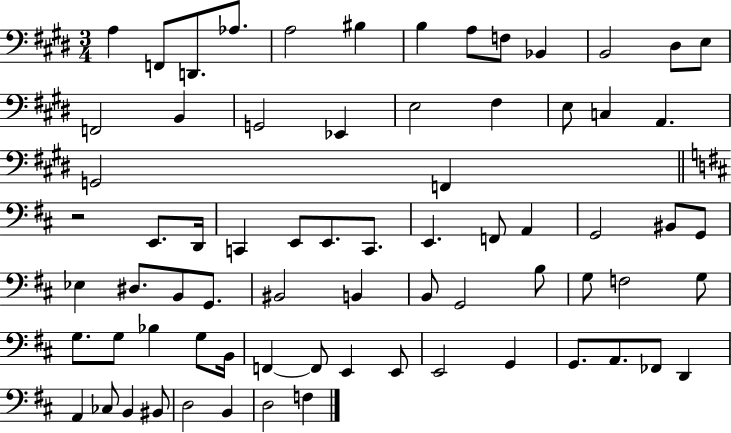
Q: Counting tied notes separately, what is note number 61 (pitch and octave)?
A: A2